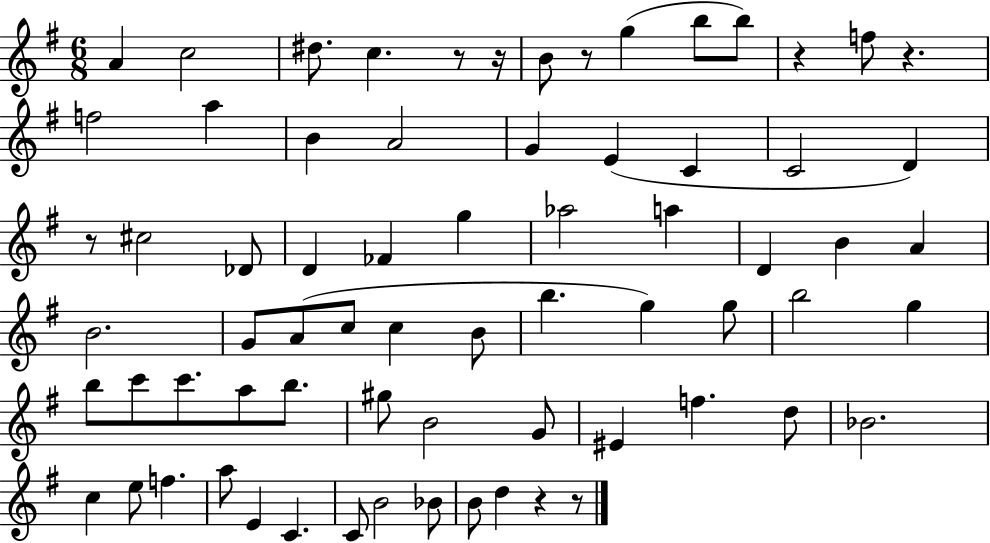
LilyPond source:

{
  \clef treble
  \numericTimeSignature
  \time 6/8
  \key g \major
  a'4 c''2 | dis''8. c''4. r8 r16 | b'8 r8 g''4( b''8 b''8) | r4 f''8 r4. | \break f''2 a''4 | b'4 a'2 | g'4 e'4( c'4 | c'2 d'4) | \break r8 cis''2 des'8 | d'4 fes'4 g''4 | aes''2 a''4 | d'4 b'4 a'4 | \break b'2. | g'8 a'8( c''8 c''4 b'8 | b''4. g''4) g''8 | b''2 g''4 | \break b''8 c'''8 c'''8. a''8 b''8. | gis''8 b'2 g'8 | eis'4 f''4. d''8 | bes'2. | \break c''4 e''8 f''4. | a''8 e'4 c'4. | c'8 b'2 bes'8 | b'8 d''4 r4 r8 | \break \bar "|."
}